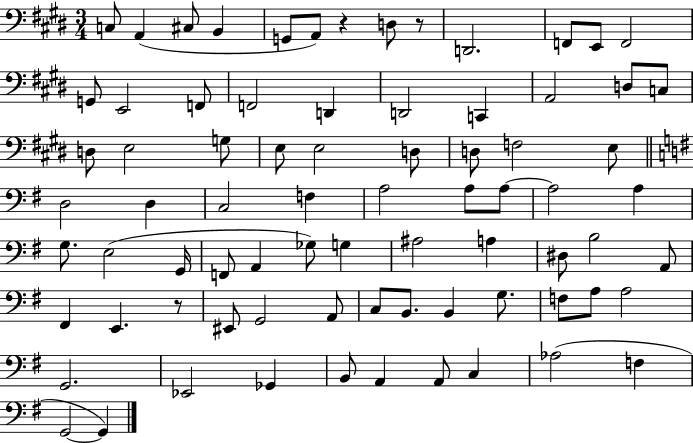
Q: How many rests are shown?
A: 3